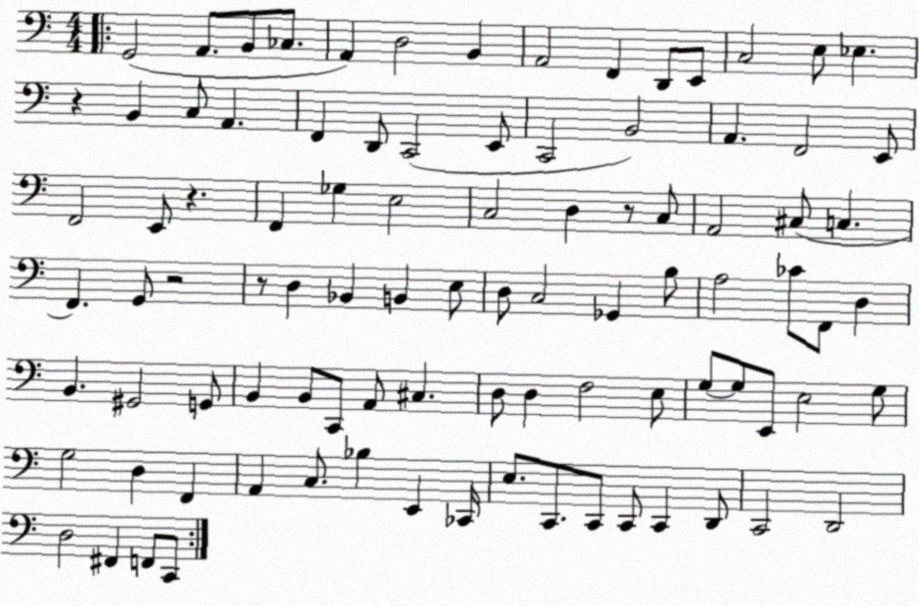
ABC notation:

X:1
T:
M:4/4
L:1/8
K:C clef=bass
|: (G,,4 A,,3/2 B,, _C,3/2 | A,,2) D,4 B,,2 | A,,4 F,,2 D,, E,, | C,4 E, _E,3 |
z2 B,,2 C, A,,3 | F,,2 D,, (C,,4 E,, | C,,4 B,,4) | A,,3 F,,4 E,, |
F,,4 E,, z3 | F,,2 _G,2 E,4 | C,4 D,2 z C, | A,,4 (^C, =C,3 |
F,,3) G,, z4 | z D,2 _B,,2 =B,,2 E, | D, C,4 _G,,2 B, | A,4 _C F,, D,2 |
B,,3 ^G,,4 =G,, | B,,2 B,, C,, A,, ^C,3 | D, D,2 F,4 E, | G,- G, E,, E,4 G, |
G,4 D,2 F,,2 | A,,2 C,3/2 _B,2 E,,2 _C,,/2 | E,3/2 C,,3/2 C,, C,, C,,2 D,, | C,,4 D,,4 |
D,4 ^F,,2 =F,, C,, :|